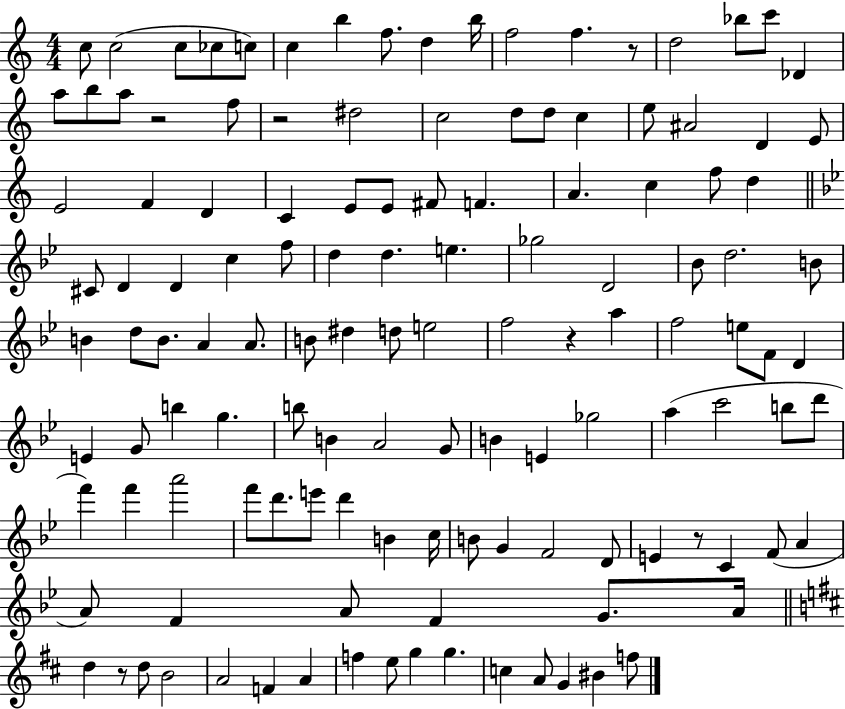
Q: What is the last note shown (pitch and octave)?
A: F5